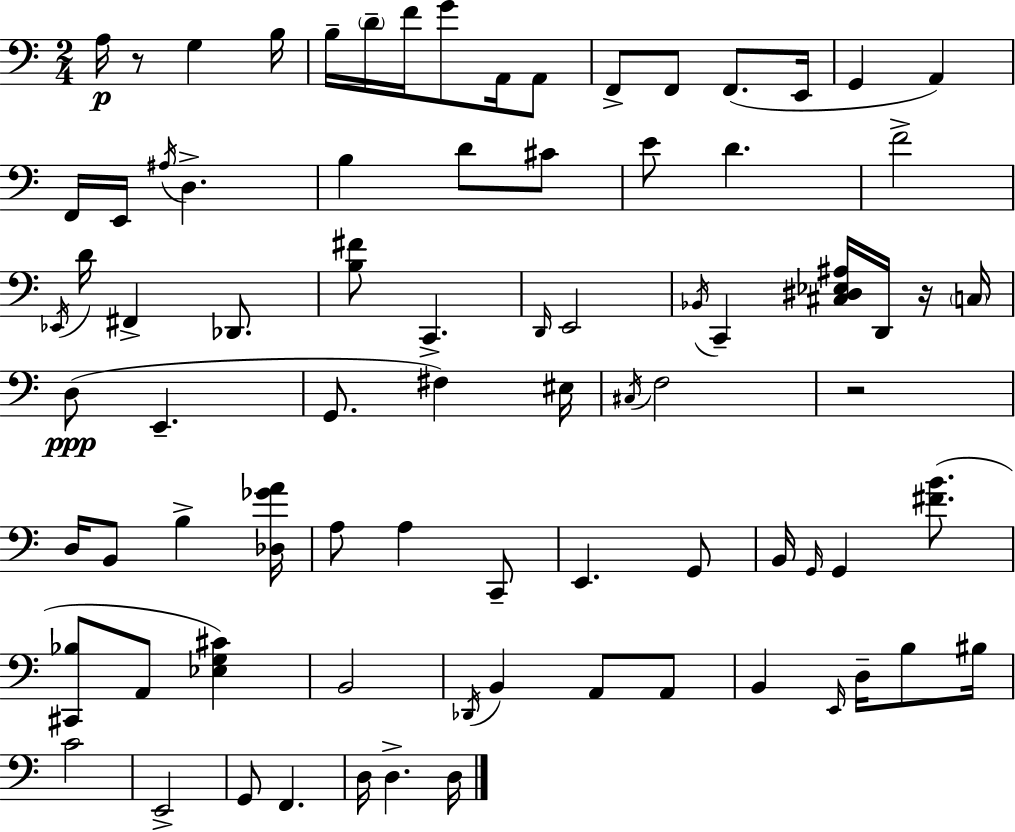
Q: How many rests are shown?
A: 3